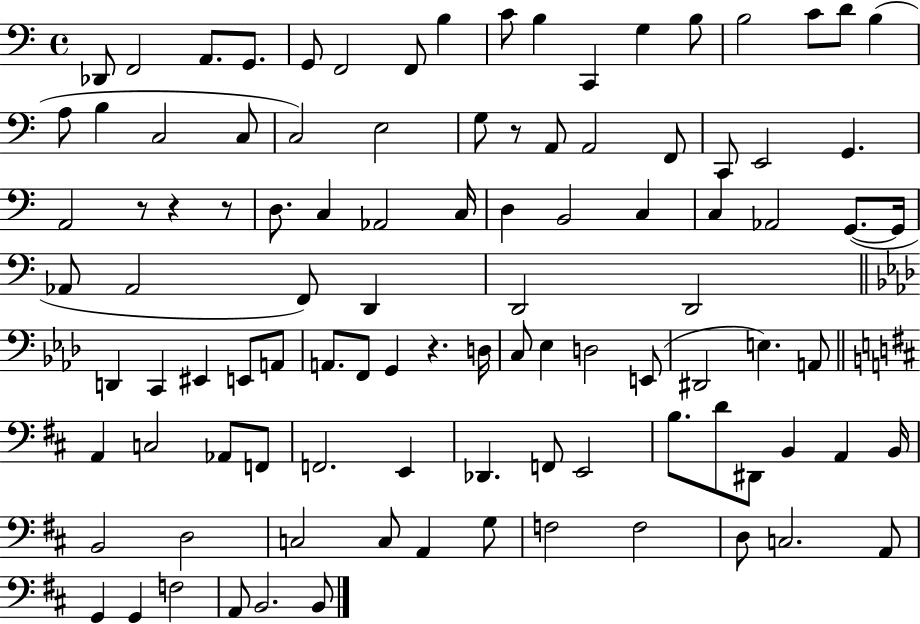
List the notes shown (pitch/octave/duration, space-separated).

Db2/e F2/h A2/e. G2/e. G2/e F2/h F2/e B3/q C4/e B3/q C2/q G3/q B3/e B3/h C4/e D4/e B3/q A3/e B3/q C3/h C3/e C3/h E3/h G3/e R/e A2/e A2/h F2/e C2/e E2/h G2/q. A2/h R/e R/q R/e D3/e. C3/q Ab2/h C3/s D3/q B2/h C3/q C3/q Ab2/h G2/e. G2/s Ab2/e Ab2/h F2/e D2/q D2/h D2/h D2/q C2/q E#2/q E2/e A2/e A2/e. F2/e G2/q R/q. D3/s C3/e Eb3/q D3/h E2/e D#2/h E3/q. A2/e A2/q C3/h Ab2/e F2/e F2/h. E2/q Db2/q. F2/e E2/h B3/e. D4/e D#2/e B2/q A2/q B2/s B2/h D3/h C3/h C3/e A2/q G3/e F3/h F3/h D3/e C3/h. A2/e G2/q G2/q F3/h A2/e B2/h. B2/e